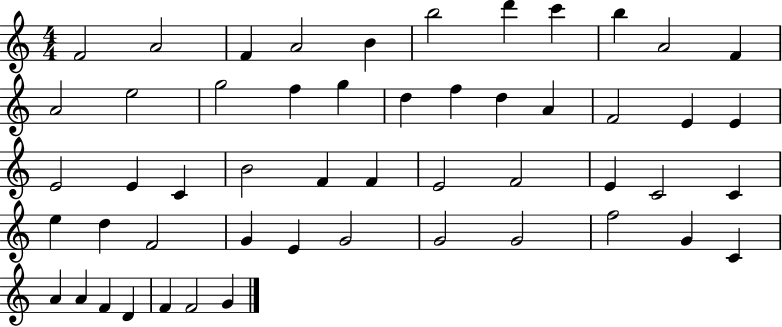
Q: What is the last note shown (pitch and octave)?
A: G4